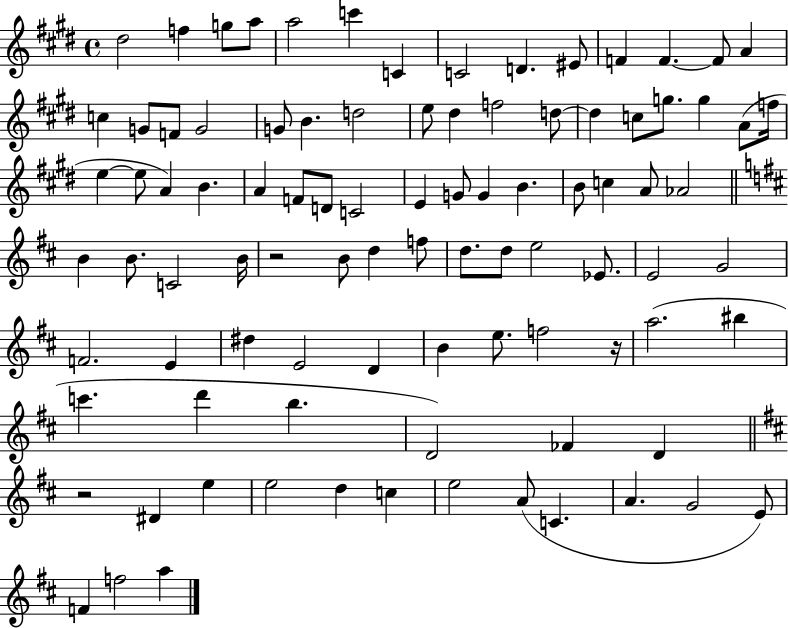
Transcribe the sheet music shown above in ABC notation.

X:1
T:
M:C
L:1/8
K:E
d4 =f2 =g a | a4 =c'2 =C2 | =C4 =D3 ^E | =F2 =F3- =F A2 |
=c2 =G =F =G4 | =G B3 =d4 | e d2 =f4 =d- | =d2 =c =g3/2 =g2 (A =f/2 |
e2- e A2) B3 | A2 =F =D =C4 | E2 =G =G2 B3 | B =c2 A _A4 ||
K:D
B2 B3/2 =C4 B/2 | z4 B d2 =f | d3/2 d e4 _E3/2 | E4 G4 |
=F6 E2 | ^d2 E4 =D2 | B2 e3/2 =f4 z/2 | (a6 ^b2 |
=c'3 d'2 b3 | D4) _F2 D2 ||
K:D
z4 ^D2 e2 | e4 d2 =c2 | e4 (A =C3 | A3 G4 E) |
=F2 =f4 a2 |]